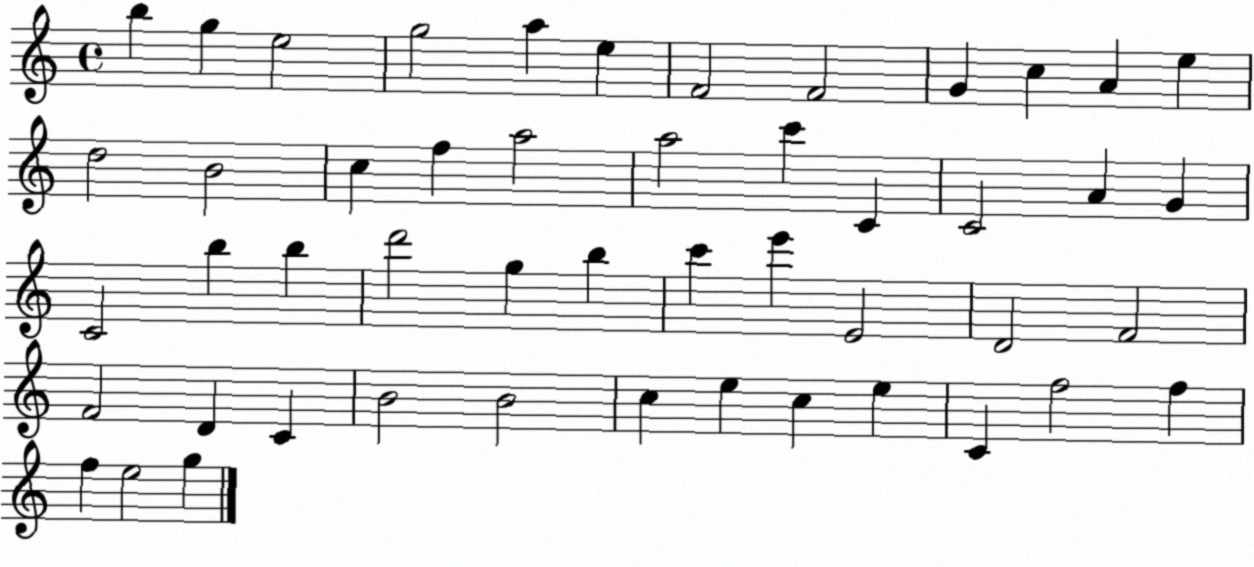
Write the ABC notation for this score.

X:1
T:
M:C
L:1/8
K:C
b2 g2 e4 | g4 a2 e2 | F4 F4 | G2 c2 A2 e2 |
d4 B4 | c2 f2 a4 | a4 c'2 C2 | C4 A2 G2 |
C4 b2 b2 | d'4 g2 b2 | c'2 e'2 E4 | D4 F4 |
F4 D2 C2 | B4 B4 | c2 e2 c2 e2 | C2 f4 f2 |
f2 e4 g2 |]